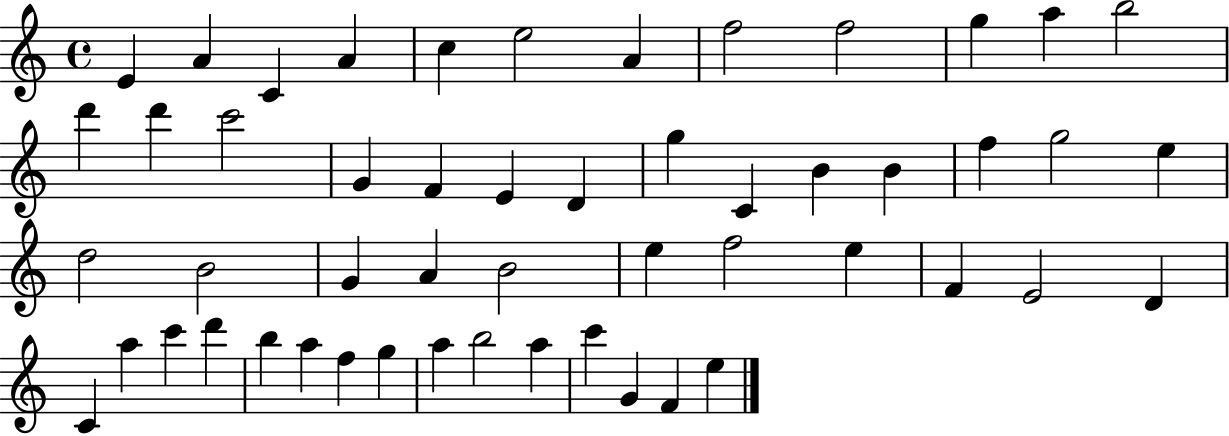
{
  \clef treble
  \time 4/4
  \defaultTimeSignature
  \key c \major
  e'4 a'4 c'4 a'4 | c''4 e''2 a'4 | f''2 f''2 | g''4 a''4 b''2 | \break d'''4 d'''4 c'''2 | g'4 f'4 e'4 d'4 | g''4 c'4 b'4 b'4 | f''4 g''2 e''4 | \break d''2 b'2 | g'4 a'4 b'2 | e''4 f''2 e''4 | f'4 e'2 d'4 | \break c'4 a''4 c'''4 d'''4 | b''4 a''4 f''4 g''4 | a''4 b''2 a''4 | c'''4 g'4 f'4 e''4 | \break \bar "|."
}